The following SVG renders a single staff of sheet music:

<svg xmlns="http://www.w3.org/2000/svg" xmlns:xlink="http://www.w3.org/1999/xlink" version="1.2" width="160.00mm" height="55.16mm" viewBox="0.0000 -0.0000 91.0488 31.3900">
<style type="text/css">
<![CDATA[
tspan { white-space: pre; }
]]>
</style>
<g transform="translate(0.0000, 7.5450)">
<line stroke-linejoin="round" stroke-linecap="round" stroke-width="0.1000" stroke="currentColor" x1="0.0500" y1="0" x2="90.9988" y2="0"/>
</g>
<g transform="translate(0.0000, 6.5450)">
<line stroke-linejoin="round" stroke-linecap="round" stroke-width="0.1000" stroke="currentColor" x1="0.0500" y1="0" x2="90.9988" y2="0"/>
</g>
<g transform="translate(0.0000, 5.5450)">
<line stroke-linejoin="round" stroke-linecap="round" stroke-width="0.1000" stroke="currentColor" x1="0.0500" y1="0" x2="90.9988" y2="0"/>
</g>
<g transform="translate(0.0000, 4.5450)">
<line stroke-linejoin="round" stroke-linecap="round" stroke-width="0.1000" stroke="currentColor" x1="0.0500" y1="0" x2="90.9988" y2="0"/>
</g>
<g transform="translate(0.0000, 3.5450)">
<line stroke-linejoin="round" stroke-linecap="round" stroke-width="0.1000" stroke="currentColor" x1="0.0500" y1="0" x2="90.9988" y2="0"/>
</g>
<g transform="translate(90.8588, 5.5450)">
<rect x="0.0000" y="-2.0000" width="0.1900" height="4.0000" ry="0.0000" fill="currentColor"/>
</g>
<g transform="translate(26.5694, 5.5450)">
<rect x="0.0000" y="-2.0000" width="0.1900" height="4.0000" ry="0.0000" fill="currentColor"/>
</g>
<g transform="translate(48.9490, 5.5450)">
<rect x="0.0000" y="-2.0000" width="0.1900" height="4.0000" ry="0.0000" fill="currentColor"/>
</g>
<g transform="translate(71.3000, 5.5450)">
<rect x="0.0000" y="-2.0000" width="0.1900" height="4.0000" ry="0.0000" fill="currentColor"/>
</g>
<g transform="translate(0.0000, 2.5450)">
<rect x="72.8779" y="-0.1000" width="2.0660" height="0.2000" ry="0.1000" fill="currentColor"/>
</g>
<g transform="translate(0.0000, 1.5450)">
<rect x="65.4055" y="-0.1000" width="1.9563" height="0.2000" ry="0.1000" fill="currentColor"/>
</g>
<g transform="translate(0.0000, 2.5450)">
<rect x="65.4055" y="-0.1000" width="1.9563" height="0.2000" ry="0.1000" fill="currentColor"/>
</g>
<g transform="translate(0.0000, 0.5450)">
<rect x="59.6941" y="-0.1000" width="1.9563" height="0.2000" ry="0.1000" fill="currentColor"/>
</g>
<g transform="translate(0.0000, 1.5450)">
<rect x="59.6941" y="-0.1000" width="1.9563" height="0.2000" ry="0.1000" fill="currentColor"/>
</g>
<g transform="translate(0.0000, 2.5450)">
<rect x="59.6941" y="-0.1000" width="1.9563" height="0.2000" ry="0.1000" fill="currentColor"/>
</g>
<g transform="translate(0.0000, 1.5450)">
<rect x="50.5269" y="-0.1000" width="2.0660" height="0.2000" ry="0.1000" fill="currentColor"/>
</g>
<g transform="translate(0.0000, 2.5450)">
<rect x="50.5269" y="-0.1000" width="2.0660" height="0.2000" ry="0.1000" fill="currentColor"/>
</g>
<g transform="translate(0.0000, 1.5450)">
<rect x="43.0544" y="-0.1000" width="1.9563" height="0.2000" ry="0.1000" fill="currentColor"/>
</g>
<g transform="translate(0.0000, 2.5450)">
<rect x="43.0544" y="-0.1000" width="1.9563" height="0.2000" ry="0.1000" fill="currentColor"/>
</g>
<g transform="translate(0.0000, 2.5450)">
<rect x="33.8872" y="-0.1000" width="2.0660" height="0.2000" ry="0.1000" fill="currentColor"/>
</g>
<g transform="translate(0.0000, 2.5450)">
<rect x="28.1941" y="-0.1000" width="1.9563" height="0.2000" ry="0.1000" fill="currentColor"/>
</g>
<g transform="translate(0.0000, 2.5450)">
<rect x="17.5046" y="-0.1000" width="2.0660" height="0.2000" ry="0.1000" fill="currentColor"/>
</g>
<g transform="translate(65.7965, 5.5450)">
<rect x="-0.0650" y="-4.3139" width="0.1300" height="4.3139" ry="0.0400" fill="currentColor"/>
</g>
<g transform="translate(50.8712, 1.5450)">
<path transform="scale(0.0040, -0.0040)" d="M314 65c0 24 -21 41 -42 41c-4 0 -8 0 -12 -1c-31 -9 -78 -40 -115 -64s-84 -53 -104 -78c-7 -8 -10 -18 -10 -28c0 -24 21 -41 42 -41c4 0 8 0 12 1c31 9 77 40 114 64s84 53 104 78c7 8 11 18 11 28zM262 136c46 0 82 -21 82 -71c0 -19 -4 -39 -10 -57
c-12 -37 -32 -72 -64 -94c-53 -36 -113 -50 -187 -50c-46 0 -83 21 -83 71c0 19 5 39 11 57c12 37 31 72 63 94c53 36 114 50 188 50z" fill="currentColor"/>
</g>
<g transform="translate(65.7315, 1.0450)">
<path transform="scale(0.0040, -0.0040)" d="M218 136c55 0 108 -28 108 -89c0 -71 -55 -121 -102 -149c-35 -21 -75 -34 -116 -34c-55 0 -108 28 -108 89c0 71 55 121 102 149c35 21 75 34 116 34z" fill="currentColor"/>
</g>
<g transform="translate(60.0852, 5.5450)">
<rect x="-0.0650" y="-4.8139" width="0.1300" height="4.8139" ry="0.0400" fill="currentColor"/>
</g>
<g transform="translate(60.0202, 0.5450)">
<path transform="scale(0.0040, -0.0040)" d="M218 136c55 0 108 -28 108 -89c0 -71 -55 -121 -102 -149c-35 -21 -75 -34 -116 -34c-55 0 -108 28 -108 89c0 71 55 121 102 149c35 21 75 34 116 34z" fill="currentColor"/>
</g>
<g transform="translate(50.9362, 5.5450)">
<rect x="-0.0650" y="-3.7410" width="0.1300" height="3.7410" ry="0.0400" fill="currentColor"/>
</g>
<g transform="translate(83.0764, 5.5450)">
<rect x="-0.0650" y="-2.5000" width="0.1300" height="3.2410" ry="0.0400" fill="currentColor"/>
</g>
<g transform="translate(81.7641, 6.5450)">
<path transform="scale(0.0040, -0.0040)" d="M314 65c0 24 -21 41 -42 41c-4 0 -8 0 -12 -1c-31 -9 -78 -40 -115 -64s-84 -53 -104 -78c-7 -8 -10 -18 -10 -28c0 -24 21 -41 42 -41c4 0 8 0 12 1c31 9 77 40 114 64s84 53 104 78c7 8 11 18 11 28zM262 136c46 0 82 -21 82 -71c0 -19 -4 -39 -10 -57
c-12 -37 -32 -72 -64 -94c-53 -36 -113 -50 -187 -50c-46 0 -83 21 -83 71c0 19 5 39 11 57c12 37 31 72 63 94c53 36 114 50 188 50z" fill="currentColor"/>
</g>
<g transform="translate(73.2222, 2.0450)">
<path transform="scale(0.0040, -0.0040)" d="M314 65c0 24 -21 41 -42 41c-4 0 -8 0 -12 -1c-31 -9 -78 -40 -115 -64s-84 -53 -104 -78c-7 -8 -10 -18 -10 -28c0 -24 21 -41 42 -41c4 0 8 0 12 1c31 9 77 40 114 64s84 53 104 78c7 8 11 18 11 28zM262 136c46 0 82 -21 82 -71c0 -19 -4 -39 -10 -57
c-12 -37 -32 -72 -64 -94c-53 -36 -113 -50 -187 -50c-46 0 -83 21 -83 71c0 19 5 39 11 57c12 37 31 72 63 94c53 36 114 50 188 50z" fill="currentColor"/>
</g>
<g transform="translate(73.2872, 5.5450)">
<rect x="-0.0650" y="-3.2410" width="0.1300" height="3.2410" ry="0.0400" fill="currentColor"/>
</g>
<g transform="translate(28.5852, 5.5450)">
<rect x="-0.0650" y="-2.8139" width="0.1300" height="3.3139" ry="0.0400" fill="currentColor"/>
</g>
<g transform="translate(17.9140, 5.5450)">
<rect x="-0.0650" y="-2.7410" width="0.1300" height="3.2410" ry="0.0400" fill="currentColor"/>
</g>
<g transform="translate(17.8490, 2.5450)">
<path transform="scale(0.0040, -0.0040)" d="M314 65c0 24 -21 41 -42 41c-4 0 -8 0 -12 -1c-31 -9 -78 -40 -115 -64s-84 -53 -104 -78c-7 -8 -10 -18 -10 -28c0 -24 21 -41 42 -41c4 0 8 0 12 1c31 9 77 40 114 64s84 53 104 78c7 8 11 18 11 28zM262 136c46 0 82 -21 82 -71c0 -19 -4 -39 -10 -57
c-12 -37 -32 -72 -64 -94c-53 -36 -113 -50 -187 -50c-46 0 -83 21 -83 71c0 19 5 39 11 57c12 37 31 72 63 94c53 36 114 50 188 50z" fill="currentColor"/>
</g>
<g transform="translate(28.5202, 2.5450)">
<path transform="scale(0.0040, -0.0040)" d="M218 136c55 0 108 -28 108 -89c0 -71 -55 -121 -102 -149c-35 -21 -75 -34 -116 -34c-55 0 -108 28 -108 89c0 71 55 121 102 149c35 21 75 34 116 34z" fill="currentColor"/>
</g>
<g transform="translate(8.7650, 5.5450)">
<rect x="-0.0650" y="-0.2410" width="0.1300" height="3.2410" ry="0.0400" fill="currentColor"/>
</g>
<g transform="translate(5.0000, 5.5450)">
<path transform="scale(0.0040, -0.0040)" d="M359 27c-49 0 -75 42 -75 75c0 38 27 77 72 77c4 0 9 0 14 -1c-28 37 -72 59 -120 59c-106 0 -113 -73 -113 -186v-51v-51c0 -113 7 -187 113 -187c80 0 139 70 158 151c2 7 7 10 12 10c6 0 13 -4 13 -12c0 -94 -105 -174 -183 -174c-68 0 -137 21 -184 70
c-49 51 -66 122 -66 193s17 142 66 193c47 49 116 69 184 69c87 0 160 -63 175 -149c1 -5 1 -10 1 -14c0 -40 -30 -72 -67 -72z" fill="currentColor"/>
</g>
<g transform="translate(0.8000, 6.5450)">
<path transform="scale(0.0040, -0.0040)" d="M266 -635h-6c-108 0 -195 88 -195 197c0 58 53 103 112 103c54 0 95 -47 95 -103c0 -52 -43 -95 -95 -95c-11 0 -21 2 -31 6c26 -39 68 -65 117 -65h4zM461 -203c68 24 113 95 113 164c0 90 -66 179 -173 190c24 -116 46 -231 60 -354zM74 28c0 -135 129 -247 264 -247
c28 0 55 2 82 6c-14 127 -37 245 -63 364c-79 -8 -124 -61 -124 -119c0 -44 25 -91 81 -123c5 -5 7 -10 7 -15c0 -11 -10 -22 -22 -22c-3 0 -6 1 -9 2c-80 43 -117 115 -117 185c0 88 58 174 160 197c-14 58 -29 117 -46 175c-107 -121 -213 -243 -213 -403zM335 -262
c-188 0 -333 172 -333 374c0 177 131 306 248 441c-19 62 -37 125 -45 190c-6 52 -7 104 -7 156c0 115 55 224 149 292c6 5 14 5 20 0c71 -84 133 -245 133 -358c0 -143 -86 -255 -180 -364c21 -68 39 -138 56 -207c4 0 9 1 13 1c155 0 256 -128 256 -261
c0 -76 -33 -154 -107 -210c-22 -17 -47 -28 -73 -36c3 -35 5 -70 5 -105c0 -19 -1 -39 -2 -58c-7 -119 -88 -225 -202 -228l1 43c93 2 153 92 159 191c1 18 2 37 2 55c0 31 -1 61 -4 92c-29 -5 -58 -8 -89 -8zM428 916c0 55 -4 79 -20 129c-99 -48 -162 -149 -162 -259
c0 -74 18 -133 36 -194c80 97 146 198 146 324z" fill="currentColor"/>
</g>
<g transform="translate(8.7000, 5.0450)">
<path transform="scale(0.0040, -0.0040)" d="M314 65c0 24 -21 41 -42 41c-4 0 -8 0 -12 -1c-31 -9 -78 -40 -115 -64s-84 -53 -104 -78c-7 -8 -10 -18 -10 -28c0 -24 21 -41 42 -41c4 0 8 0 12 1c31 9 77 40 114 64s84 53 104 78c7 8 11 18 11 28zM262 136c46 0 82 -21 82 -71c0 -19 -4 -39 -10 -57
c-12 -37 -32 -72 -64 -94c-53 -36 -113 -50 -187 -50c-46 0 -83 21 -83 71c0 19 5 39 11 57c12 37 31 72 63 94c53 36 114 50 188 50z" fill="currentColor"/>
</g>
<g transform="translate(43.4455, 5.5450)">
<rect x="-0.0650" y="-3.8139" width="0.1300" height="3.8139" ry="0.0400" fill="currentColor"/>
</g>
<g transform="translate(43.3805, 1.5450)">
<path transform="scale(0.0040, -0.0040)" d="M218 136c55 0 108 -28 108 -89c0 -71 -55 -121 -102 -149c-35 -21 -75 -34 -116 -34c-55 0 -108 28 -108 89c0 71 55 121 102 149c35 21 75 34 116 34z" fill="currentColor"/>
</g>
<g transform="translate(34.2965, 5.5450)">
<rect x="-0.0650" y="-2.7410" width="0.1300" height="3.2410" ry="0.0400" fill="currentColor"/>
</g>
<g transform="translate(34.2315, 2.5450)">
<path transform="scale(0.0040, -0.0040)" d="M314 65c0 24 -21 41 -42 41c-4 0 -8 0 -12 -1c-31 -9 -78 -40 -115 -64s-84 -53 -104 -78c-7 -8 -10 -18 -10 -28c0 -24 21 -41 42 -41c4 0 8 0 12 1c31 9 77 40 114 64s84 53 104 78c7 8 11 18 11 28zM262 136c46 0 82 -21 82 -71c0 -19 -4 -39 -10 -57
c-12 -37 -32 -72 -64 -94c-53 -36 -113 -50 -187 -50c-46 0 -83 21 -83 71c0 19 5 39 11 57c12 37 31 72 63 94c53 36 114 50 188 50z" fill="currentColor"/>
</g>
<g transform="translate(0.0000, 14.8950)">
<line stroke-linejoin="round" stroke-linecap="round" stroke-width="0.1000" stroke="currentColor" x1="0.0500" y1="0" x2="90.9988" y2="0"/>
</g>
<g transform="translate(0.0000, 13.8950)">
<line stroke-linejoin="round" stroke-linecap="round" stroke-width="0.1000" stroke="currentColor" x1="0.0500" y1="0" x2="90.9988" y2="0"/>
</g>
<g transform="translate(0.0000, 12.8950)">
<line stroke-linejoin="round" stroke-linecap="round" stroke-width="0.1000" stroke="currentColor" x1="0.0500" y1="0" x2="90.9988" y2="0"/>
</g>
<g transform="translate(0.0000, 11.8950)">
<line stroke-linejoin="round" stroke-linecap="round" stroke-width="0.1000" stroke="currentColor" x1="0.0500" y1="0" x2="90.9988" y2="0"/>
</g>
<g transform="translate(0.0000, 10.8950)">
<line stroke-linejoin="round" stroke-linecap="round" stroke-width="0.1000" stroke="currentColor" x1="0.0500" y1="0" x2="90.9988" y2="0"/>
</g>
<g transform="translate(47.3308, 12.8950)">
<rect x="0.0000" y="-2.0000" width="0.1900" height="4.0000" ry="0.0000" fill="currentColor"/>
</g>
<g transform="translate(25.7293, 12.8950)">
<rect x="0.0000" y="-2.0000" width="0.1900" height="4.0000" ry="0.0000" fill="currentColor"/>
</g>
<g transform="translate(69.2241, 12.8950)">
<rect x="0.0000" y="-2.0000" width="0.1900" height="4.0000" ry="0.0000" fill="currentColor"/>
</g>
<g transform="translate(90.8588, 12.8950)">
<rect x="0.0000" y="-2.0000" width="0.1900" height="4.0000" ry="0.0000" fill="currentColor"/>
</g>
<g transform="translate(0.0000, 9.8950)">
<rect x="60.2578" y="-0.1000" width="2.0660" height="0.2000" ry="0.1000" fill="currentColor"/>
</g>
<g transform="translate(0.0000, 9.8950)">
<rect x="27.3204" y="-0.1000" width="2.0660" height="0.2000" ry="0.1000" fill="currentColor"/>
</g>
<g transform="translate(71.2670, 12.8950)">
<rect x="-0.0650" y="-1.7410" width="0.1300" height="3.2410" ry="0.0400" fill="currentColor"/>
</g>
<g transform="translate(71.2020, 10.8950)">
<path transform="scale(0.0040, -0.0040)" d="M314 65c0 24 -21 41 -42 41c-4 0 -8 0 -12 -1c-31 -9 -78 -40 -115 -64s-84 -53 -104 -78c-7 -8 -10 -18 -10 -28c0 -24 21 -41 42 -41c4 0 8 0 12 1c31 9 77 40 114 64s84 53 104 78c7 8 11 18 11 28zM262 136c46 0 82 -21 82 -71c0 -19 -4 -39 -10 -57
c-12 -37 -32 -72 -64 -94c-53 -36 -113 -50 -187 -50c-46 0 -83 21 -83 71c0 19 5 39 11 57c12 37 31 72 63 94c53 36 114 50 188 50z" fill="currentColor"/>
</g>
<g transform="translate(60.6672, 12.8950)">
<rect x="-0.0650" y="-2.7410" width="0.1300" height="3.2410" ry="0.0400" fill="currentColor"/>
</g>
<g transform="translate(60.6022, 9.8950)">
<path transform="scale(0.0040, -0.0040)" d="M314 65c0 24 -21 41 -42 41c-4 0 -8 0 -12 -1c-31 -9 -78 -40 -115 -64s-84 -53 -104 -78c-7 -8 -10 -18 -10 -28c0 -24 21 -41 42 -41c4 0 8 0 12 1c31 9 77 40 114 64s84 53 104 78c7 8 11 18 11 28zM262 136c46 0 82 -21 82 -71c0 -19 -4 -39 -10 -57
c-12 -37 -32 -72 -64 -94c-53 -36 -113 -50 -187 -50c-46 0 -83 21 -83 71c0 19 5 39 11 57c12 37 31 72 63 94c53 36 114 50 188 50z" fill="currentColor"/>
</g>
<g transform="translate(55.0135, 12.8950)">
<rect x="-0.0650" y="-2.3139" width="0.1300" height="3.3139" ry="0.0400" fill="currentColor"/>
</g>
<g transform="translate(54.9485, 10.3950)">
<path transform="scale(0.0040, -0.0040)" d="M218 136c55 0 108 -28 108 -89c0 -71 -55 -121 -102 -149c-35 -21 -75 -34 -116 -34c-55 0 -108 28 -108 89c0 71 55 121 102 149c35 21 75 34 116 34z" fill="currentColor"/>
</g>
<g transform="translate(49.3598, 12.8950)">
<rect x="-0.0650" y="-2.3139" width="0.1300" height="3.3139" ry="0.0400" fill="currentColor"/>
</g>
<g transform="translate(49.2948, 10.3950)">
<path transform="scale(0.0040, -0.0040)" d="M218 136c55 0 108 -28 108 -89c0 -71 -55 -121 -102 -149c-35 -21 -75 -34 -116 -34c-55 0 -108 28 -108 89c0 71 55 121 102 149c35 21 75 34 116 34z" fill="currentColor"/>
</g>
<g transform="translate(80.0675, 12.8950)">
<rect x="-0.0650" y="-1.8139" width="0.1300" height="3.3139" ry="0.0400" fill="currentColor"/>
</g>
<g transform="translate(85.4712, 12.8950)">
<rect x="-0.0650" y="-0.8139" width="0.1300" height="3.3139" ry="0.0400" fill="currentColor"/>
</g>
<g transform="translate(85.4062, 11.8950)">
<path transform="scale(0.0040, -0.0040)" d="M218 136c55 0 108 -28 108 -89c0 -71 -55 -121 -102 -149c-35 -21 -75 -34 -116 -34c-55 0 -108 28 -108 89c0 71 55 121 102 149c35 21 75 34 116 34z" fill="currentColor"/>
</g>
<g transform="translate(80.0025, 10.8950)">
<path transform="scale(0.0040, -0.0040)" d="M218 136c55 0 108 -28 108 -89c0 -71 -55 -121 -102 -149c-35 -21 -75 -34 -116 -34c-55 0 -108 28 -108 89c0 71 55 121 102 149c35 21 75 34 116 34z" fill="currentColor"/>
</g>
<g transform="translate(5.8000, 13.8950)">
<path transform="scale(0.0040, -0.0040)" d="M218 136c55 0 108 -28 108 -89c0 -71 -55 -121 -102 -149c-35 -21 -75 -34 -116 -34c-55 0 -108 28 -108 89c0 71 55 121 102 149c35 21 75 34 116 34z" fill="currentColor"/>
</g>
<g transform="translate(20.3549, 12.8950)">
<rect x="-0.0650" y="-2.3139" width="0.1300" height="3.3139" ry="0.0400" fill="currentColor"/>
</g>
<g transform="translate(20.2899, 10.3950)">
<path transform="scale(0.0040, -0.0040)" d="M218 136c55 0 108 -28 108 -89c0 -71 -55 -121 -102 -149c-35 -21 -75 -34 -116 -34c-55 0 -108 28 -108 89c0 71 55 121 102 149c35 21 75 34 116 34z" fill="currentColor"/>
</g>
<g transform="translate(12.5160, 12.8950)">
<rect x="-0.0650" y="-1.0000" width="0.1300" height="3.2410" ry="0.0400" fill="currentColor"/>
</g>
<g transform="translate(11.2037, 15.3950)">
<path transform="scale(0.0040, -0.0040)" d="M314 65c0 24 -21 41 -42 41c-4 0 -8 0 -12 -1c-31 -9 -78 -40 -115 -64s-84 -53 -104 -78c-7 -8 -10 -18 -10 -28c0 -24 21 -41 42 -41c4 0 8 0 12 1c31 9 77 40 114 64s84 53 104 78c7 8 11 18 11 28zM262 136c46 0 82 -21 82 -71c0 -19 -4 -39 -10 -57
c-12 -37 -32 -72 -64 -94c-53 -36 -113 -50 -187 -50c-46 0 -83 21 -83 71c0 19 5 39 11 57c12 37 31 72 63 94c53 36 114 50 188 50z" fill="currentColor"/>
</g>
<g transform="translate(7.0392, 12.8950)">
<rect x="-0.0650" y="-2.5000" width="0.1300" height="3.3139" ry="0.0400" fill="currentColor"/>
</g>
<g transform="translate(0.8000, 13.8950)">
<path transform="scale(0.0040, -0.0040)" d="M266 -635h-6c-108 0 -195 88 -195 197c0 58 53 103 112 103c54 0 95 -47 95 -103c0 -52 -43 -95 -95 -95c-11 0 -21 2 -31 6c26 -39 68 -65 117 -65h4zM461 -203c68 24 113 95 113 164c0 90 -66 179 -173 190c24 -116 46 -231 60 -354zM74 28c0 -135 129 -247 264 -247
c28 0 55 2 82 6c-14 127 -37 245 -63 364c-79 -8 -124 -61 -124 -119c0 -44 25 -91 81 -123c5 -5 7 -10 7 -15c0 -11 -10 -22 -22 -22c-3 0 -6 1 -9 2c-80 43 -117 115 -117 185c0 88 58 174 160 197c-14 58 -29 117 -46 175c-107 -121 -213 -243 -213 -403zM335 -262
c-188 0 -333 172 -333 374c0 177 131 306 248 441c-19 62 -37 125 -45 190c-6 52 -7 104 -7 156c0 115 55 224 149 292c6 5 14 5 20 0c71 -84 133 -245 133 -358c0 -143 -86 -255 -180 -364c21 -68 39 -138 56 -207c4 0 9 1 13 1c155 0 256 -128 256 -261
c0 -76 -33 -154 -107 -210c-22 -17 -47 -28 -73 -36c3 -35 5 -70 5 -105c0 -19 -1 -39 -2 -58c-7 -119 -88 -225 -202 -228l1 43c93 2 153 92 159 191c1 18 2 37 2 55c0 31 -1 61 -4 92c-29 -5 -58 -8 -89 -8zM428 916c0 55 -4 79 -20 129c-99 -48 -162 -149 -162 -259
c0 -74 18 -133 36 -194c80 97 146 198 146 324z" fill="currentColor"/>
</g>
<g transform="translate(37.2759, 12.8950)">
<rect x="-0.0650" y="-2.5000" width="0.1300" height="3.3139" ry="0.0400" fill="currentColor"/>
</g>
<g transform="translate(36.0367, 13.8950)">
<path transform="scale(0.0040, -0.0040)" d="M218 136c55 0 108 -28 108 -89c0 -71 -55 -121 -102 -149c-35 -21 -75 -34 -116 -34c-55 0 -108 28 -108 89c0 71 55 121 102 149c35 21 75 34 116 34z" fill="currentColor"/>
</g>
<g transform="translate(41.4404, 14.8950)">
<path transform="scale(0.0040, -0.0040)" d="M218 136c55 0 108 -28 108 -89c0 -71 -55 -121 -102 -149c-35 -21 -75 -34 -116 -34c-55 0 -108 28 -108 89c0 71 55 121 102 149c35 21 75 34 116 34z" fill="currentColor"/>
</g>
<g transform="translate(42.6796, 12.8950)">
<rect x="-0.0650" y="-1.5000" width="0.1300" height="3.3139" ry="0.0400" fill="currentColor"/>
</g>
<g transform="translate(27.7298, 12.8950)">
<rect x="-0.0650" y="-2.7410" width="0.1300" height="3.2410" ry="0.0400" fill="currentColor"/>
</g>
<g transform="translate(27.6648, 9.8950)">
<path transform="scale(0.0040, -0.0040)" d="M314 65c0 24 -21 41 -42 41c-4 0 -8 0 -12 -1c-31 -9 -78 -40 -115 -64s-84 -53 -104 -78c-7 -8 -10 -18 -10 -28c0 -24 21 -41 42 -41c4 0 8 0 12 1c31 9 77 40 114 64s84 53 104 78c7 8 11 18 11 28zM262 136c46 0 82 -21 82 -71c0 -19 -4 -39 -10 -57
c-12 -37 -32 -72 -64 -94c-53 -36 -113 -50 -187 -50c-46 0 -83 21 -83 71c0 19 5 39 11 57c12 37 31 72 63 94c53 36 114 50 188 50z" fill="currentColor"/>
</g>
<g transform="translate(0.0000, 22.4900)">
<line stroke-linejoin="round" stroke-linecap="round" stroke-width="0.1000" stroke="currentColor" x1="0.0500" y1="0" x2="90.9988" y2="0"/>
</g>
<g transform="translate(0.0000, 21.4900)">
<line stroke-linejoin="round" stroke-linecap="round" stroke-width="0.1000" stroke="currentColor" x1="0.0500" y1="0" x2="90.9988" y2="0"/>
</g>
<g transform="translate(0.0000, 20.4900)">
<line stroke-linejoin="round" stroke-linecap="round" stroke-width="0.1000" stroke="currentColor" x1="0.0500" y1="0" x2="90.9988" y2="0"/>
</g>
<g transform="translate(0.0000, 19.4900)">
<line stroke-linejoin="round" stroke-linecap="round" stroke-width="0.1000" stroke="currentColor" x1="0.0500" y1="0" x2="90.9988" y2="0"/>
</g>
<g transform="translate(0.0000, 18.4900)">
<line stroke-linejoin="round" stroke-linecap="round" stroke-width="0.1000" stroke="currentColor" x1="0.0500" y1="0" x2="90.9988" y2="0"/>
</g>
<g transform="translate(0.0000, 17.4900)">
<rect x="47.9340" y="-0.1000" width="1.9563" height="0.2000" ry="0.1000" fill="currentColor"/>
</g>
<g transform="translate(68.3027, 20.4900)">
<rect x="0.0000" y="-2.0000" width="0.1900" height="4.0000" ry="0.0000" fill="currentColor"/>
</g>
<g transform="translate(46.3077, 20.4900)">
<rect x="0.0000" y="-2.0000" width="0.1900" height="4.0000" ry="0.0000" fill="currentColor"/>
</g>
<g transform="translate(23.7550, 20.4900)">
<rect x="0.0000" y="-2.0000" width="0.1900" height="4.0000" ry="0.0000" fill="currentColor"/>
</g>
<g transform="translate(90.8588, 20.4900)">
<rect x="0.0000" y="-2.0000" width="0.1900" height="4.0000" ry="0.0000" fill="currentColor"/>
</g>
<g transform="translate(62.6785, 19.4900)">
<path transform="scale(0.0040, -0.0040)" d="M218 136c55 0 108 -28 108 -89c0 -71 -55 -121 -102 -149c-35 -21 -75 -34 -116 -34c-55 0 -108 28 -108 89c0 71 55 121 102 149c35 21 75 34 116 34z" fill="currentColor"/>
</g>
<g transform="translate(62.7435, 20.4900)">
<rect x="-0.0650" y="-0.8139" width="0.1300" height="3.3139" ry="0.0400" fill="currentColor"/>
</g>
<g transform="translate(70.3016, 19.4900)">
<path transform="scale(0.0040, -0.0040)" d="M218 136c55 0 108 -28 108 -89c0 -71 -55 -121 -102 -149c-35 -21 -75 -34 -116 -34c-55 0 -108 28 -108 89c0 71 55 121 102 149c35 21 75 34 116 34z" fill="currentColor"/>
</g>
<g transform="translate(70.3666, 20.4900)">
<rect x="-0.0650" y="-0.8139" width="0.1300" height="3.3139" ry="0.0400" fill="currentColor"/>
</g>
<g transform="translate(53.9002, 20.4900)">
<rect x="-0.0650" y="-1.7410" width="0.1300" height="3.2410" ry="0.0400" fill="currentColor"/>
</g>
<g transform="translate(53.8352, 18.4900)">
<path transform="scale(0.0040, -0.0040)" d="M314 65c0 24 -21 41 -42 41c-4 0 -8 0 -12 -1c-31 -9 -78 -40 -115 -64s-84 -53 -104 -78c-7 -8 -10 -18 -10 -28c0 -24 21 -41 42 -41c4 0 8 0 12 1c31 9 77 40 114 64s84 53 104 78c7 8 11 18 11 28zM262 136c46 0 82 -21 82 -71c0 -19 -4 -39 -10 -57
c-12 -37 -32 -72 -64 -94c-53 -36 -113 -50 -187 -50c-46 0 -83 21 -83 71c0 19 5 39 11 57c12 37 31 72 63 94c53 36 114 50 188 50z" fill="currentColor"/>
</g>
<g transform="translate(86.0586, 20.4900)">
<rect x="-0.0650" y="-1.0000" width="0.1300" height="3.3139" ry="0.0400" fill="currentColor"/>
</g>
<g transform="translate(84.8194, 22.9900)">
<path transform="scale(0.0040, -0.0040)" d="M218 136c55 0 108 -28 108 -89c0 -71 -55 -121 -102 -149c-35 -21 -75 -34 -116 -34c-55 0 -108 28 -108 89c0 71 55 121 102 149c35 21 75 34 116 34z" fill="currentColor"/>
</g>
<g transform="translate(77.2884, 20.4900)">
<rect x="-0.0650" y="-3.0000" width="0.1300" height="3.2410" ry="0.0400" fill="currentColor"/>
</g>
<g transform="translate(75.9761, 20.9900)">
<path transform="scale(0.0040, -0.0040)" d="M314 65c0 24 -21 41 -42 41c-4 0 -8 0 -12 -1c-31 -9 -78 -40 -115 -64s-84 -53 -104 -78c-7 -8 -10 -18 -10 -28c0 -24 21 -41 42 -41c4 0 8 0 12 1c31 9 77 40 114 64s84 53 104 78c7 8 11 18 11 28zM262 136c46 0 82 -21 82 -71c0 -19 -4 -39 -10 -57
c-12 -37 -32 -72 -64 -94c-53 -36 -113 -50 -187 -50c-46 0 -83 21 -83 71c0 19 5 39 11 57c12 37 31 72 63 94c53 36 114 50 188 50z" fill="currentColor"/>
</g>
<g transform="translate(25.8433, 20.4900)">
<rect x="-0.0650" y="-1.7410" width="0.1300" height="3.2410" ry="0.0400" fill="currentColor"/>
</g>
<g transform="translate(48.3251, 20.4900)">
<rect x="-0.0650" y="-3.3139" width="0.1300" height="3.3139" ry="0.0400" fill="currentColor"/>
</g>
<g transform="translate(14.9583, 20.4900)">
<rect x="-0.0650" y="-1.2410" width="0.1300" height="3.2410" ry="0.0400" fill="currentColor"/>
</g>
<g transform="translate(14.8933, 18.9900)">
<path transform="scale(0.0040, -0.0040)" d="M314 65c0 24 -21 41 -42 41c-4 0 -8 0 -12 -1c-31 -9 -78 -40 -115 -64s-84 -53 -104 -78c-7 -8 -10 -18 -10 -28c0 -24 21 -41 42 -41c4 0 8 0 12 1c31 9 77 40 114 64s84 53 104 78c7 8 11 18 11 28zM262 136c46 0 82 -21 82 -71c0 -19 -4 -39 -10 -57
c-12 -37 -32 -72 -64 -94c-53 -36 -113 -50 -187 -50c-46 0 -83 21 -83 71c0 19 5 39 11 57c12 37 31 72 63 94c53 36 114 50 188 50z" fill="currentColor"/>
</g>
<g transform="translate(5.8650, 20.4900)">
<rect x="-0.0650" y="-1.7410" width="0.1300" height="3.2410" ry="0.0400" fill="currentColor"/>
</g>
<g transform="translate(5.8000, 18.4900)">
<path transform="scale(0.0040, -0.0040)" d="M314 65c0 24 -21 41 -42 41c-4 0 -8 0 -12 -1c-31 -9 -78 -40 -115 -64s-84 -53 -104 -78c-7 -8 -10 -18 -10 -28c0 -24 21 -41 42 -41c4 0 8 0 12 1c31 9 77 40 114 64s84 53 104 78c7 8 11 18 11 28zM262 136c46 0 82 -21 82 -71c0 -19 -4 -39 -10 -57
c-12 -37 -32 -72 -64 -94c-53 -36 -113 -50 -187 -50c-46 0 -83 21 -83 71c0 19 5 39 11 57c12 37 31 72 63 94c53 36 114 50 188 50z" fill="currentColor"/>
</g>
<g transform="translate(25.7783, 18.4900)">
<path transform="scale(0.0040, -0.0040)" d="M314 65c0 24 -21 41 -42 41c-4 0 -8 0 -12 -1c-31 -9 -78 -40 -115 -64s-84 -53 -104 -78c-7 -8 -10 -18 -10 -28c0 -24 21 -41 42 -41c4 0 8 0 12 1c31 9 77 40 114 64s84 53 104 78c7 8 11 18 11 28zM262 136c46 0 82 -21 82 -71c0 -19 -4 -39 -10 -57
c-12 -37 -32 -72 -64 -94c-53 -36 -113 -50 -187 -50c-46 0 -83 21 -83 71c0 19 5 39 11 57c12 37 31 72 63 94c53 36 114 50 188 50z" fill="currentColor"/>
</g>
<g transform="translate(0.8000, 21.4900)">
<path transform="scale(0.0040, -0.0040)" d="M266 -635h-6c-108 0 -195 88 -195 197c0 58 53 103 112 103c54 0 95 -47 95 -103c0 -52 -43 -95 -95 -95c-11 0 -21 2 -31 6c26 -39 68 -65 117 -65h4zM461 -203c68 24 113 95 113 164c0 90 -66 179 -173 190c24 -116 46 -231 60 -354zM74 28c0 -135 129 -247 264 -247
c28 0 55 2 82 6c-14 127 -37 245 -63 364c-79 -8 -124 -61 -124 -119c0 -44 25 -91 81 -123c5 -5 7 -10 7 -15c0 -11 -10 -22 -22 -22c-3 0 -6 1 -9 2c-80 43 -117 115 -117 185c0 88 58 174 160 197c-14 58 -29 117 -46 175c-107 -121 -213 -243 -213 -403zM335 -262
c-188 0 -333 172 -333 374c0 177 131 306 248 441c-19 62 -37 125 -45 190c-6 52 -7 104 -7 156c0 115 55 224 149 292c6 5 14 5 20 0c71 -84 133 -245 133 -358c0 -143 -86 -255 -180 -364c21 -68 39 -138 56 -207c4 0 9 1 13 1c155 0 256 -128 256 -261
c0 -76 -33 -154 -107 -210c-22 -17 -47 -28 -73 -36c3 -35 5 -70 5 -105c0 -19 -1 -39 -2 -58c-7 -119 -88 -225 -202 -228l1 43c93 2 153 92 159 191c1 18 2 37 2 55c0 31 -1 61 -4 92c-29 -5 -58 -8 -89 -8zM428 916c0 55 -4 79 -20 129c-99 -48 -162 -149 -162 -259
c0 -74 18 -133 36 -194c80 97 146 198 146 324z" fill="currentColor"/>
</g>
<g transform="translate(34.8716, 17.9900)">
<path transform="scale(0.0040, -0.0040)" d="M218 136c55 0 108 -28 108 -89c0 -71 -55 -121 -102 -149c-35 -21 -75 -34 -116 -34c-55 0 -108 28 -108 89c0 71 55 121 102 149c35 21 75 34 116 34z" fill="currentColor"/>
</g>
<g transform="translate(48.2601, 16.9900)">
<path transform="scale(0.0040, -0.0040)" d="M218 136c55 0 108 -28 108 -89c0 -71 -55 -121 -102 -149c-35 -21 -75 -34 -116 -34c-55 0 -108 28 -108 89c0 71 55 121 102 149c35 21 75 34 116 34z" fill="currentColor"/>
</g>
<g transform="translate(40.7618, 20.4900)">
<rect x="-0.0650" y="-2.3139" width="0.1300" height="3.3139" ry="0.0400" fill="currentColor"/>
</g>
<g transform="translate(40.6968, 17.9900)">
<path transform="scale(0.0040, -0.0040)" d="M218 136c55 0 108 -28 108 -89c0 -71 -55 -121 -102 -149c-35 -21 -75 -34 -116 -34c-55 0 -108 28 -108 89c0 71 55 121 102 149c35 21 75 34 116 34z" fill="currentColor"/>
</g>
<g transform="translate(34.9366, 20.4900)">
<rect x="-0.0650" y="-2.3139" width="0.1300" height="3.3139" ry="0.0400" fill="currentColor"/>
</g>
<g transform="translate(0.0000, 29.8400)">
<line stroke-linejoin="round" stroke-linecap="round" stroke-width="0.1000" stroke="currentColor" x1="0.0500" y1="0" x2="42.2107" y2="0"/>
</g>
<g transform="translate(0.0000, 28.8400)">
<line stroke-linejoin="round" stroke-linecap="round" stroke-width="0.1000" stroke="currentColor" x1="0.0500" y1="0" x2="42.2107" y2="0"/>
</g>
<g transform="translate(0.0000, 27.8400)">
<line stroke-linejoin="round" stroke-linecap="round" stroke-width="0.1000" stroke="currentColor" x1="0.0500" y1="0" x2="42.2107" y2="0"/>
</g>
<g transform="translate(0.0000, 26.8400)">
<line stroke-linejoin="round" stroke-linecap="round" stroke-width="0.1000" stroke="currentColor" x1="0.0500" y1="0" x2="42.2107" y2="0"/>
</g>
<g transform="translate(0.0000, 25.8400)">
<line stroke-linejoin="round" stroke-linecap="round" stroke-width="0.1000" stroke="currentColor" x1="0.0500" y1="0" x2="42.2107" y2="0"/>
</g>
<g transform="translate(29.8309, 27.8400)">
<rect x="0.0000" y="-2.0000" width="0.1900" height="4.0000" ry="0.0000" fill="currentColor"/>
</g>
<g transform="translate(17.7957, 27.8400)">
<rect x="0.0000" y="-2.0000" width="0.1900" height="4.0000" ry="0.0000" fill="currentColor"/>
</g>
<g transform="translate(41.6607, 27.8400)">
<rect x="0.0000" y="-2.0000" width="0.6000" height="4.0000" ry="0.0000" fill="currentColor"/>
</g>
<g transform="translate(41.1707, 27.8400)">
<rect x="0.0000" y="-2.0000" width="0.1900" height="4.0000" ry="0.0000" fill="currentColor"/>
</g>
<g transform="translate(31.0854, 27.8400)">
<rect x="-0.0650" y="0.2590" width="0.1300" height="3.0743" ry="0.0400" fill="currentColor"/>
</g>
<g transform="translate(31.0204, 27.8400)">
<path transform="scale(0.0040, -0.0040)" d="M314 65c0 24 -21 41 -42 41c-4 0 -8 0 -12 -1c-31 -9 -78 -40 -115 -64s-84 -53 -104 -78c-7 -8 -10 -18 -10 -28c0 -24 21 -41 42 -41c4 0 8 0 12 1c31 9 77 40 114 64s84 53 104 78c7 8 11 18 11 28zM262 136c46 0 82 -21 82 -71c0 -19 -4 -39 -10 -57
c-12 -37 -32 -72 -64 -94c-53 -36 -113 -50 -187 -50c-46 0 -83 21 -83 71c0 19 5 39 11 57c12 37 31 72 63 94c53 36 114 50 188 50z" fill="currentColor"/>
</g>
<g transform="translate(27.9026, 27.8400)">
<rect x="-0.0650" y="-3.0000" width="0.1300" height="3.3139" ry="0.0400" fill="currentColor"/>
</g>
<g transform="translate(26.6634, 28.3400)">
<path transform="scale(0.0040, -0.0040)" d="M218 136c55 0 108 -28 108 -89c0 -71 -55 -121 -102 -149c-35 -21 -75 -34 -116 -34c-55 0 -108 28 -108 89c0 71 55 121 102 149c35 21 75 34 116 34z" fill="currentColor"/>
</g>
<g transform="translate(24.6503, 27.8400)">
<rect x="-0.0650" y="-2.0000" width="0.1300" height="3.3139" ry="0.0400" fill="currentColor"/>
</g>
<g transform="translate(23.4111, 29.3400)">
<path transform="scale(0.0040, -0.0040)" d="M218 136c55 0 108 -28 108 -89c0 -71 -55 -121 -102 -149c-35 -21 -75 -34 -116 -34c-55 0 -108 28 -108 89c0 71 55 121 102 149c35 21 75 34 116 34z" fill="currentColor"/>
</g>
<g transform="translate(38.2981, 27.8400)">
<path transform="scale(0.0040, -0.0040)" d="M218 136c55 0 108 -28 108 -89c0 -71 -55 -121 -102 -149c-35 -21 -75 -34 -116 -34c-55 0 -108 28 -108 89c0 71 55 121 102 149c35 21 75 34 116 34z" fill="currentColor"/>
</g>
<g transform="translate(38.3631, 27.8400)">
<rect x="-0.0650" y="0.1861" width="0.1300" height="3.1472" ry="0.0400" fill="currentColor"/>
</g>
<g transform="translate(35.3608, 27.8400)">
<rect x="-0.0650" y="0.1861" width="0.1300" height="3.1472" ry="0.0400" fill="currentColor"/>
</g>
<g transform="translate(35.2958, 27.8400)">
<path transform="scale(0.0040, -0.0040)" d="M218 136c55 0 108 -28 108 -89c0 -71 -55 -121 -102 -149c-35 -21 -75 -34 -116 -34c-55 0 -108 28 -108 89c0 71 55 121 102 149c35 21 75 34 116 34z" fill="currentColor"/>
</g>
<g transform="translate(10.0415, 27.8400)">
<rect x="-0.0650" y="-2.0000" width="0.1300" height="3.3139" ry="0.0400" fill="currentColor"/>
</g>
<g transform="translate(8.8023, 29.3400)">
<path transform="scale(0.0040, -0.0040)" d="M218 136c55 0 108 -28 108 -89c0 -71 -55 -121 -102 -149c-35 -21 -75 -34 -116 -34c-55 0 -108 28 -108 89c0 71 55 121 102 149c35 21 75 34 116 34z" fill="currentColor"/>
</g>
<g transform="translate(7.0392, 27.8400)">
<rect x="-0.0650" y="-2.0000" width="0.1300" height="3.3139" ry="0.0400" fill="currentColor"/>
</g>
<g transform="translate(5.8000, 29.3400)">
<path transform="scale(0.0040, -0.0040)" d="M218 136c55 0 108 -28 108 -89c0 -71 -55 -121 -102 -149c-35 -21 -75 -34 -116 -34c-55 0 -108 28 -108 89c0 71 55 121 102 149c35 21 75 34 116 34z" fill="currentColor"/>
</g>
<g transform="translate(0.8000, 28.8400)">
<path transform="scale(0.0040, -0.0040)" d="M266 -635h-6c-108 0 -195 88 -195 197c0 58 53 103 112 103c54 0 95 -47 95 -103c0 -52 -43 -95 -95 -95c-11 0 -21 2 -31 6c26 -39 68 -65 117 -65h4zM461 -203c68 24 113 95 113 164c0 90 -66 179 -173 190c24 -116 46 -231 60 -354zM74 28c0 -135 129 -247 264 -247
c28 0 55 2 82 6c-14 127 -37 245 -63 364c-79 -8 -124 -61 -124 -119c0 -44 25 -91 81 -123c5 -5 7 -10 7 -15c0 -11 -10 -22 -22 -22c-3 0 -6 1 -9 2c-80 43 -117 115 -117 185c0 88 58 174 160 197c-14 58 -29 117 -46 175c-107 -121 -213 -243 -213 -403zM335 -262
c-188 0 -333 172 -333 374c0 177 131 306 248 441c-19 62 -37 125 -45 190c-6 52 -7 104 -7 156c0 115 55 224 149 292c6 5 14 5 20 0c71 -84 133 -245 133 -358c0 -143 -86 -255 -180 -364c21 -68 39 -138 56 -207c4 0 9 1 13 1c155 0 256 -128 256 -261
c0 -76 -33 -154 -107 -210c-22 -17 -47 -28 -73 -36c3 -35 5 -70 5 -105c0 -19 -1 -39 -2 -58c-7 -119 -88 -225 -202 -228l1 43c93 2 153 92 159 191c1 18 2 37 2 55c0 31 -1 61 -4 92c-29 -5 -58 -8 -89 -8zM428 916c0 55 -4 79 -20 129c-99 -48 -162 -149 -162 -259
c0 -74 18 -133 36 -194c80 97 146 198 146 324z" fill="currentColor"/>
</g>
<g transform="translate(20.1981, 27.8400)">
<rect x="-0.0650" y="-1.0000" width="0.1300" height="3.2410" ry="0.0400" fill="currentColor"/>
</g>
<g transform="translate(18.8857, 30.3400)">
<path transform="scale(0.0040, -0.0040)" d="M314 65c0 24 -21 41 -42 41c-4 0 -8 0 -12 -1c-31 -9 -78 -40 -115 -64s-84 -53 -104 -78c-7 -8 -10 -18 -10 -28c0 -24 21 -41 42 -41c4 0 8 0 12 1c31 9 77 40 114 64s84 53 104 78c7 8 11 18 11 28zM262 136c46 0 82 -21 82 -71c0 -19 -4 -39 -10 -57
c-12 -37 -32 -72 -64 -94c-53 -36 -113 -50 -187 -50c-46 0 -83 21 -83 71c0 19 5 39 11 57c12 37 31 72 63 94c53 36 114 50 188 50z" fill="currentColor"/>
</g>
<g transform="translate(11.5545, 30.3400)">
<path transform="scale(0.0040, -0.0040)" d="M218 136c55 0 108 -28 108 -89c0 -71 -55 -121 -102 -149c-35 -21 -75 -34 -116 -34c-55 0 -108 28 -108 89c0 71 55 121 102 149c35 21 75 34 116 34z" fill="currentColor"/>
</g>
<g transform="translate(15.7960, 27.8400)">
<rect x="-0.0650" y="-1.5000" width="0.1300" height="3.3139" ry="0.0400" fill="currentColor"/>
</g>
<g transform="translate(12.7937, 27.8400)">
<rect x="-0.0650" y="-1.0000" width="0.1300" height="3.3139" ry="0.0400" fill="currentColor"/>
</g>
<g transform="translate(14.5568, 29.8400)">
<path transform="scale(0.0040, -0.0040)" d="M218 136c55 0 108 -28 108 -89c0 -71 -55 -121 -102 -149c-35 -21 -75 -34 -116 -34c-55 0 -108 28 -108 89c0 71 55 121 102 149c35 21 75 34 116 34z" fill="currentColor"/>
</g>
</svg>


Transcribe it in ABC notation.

X:1
T:
M:C
L:1/8
K:C
c4 a4 | a2 a4 c'2 | c'4 e'2 d'2 | b4 G4 |
G2 D4 g2 | a4 G2 E2 | g2 g2 a4 | f4 f2 d2 |
f4 e4 | f4 g2 g2 | b2 f4 d2 | d2 A4 D2 |
F2 F2 D2 E2 | D4 F2 A2 | B4 B2 B2 |]